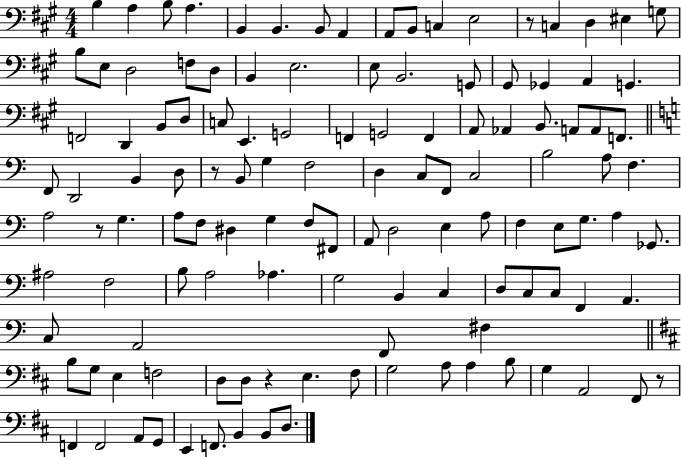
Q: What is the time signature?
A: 4/4